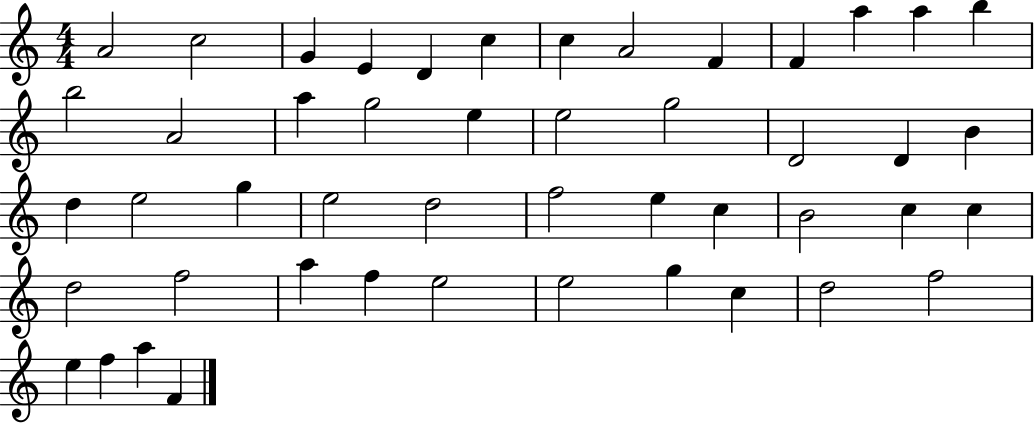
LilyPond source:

{
  \clef treble
  \numericTimeSignature
  \time 4/4
  \key c \major
  a'2 c''2 | g'4 e'4 d'4 c''4 | c''4 a'2 f'4 | f'4 a''4 a''4 b''4 | \break b''2 a'2 | a''4 g''2 e''4 | e''2 g''2 | d'2 d'4 b'4 | \break d''4 e''2 g''4 | e''2 d''2 | f''2 e''4 c''4 | b'2 c''4 c''4 | \break d''2 f''2 | a''4 f''4 e''2 | e''2 g''4 c''4 | d''2 f''2 | \break e''4 f''4 a''4 f'4 | \bar "|."
}